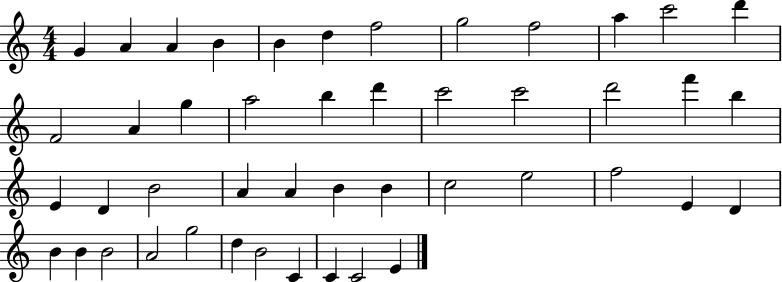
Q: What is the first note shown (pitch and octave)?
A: G4